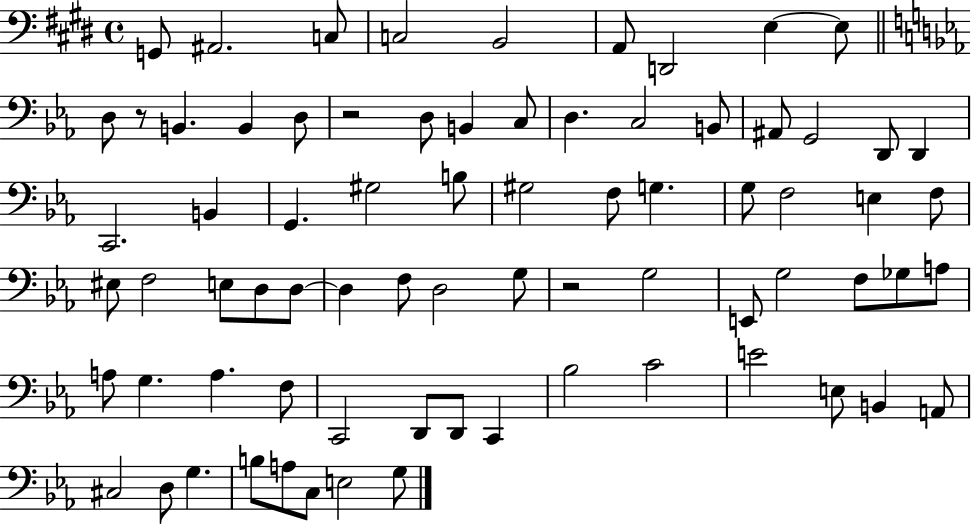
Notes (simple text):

G2/e A#2/h. C3/e C3/h B2/h A2/e D2/h E3/q E3/e D3/e R/e B2/q. B2/q D3/e R/h D3/e B2/q C3/e D3/q. C3/h B2/e A#2/e G2/h D2/e D2/q C2/h. B2/q G2/q. G#3/h B3/e G#3/h F3/e G3/q. G3/e F3/h E3/q F3/e E#3/e F3/h E3/e D3/e D3/e D3/q F3/e D3/h G3/e R/h G3/h E2/e G3/h F3/e Gb3/e A3/e A3/e G3/q. A3/q. F3/e C2/h D2/e D2/e C2/q Bb3/h C4/h E4/h E3/e B2/q A2/e C#3/h D3/e G3/q. B3/e A3/e C3/e E3/h G3/e